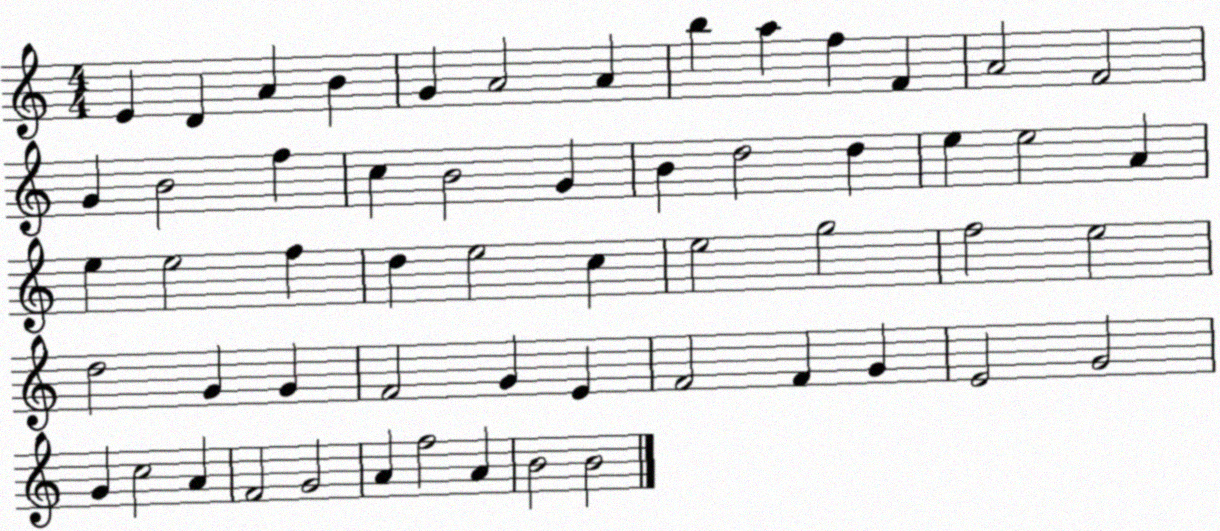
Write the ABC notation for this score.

X:1
T:
M:4/4
L:1/8
K:C
E2 D2 A2 B2 | G2 A4 A2 | b2 a2 f2 F2 | A4 F4 |
G2 B4 f2 | c2 B4 G2 | B2 d4 d2 | e2 e4 A2 |
e2 e4 f2 | d2 e4 c2 | e4 g4 | f4 e4 |
d4 G2 G2 | F4 G2 E2 | F4 F2 G2 | E4 G4 |
G2 c4 A2 | F4 G4 | A2 f4 A2 | B4 B4 |]